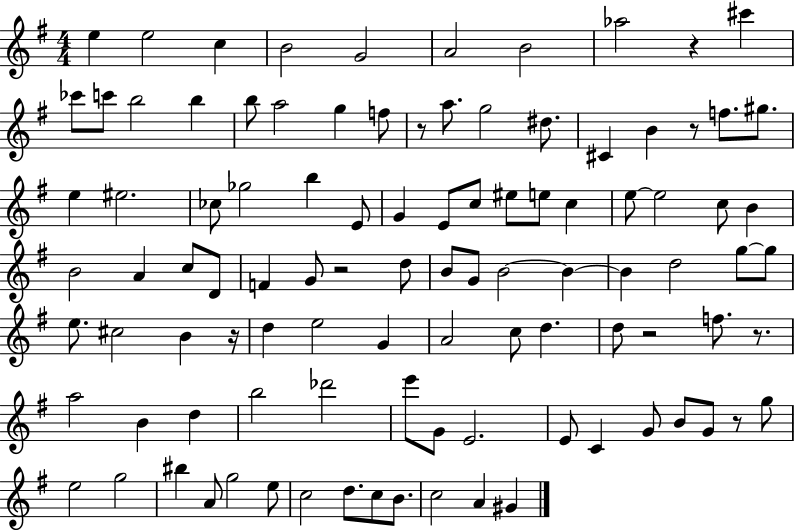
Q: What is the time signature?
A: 4/4